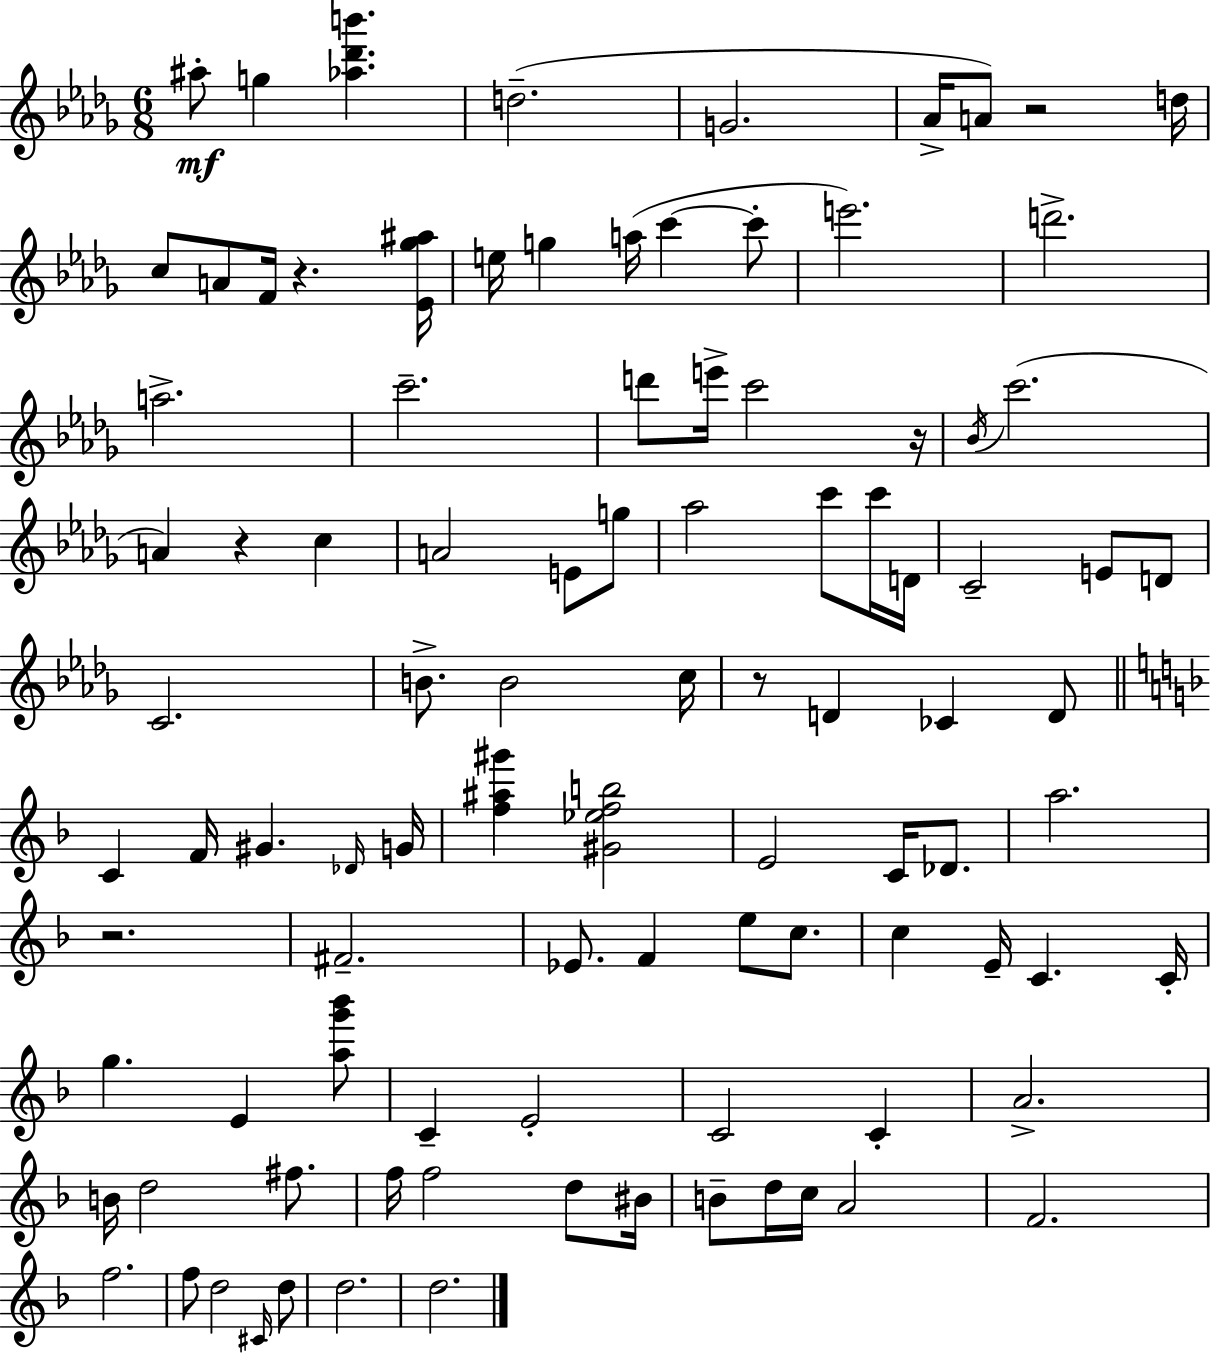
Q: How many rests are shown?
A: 6